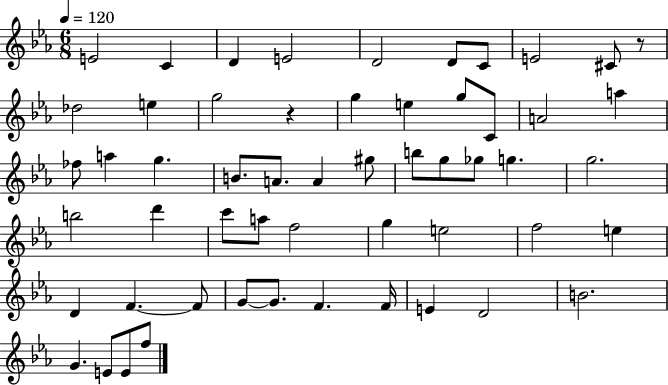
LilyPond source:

{
  \clef treble
  \numericTimeSignature
  \time 6/8
  \key ees \major
  \tempo 4 = 120
  e'2 c'4 | d'4 e'2 | d'2 d'8 c'8 | e'2 cis'8 r8 | \break des''2 e''4 | g''2 r4 | g''4 e''4 g''8 c'8 | a'2 a''4 | \break fes''8 a''4 g''4. | b'8. a'8. a'4 gis''8 | b''8 g''8 ges''8 g''4. | g''2. | \break b''2 d'''4 | c'''8 a''8 f''2 | g''4 e''2 | f''2 e''4 | \break d'4 f'4.~ f'8 | g'8~ g'8. f'4. f'16 | e'4 d'2 | b'2. | \break g'4. e'8 e'8 f''8 | \bar "|."
}